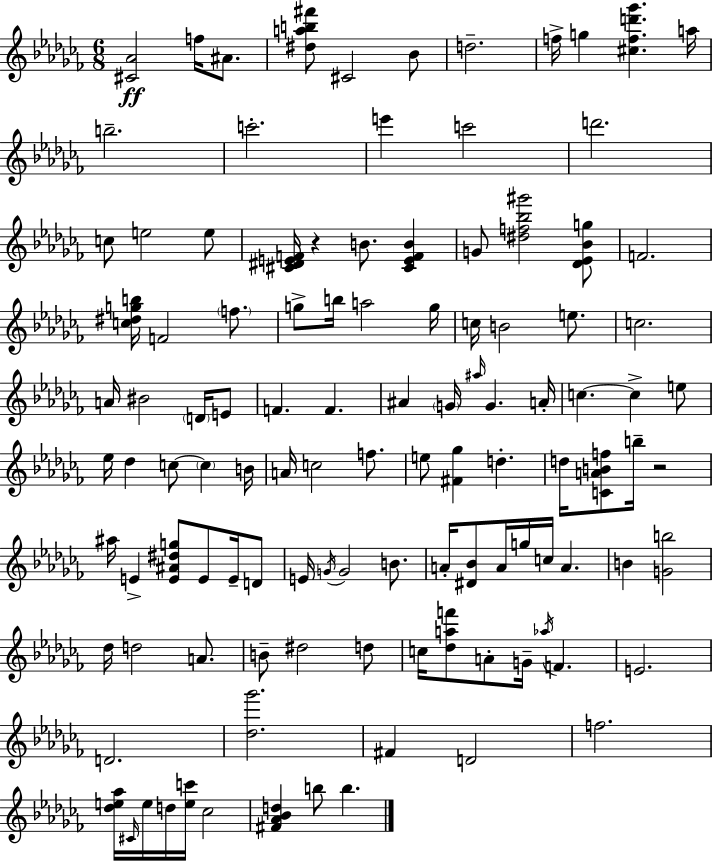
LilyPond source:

{
  \clef treble
  \numericTimeSignature
  \time 6/8
  \key aes \minor
  <cis' aes'>2\ff f''16 ais'8. | <dis'' a'' b'' fis'''>8 cis'2 bes'8 | d''2.-- | f''16-> g''4 <cis'' f'' d''' ges'''>4. a''16 | \break b''2.-- | c'''2.-. | e'''4 c'''2 | d'''2. | \break c''8 e''2 e''8 | <cis' dis' e' f'>16 r4 b'8. <cis' e' f' b'>4 | g'8 <dis'' f'' bes'' gis'''>2 <des' ees' bes' g''>8 | f'2. | \break <c'' dis'' g'' b''>16 f'2 \parenthesize f''8. | g''8-> b''16 a''2 g''16 | c''16 b'2 e''8. | c''2. | \break a'16 bis'2 \parenthesize d'16 e'8 | f'4. f'4. | ais'4 \parenthesize g'16 \grace { ais''16 } g'4. a'16-. | c''4.~ c''4-> e''8 | \break ees''16 des''4 c''8~ \parenthesize c''4 b'16 | a'16 c''2 f''8. | e''8 <fis' ges''>4 d''4.-. | d''16 <c' a' b' f''>8 b''16-- r2 | \break ais''16 e'4-> <e' ais' dis'' g''>8 e'8 e'16-- d'8 | e'16 \acciaccatura { g'16 } g'2 b'8. | a'16-. <dis' bes'>8 a'16 g''16 c''16 a'4. | b'4 <g' b''>2 | \break des''16 d''2 a'8. | b'8-- dis''2 d''8 | c''16 <des'' a'' f'''>8 a'8-. g'16-- \acciaccatura { aes''16 } f'4. | e'2. | \break d'2. | <des'' ges'''>2. | fis'4 d'2 | f''2. | \break <des'' e'' aes''>16 \grace { cis'16 } e''16 d''16 <e'' c'''>16 ces''2 | <fis' aes' bes' d''>4 b''8 b''4. | \bar "|."
}